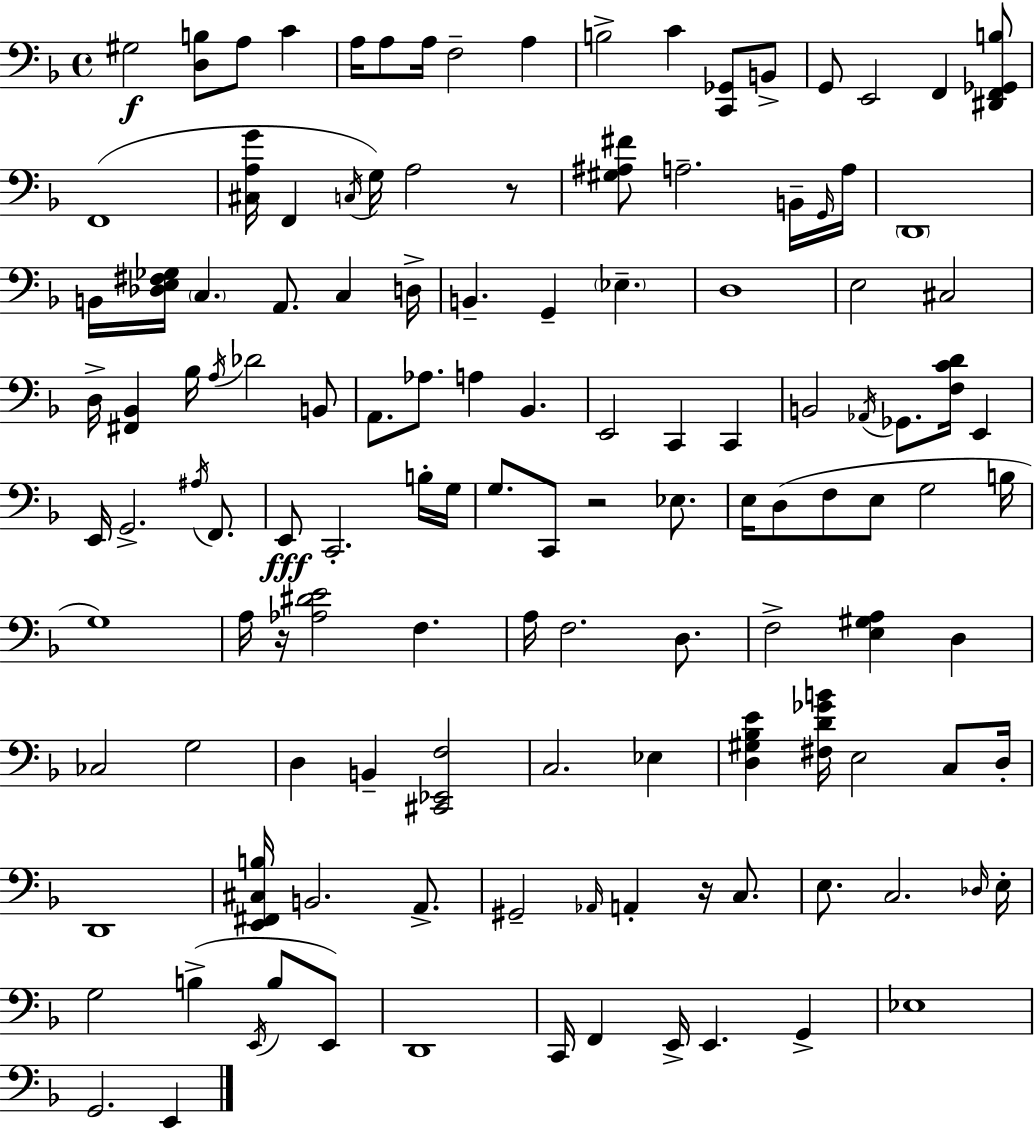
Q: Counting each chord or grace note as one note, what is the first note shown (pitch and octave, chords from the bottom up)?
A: G#3